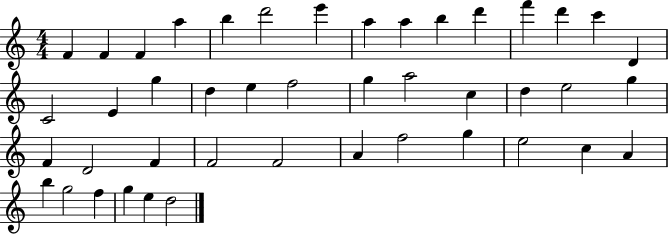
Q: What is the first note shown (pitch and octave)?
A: F4